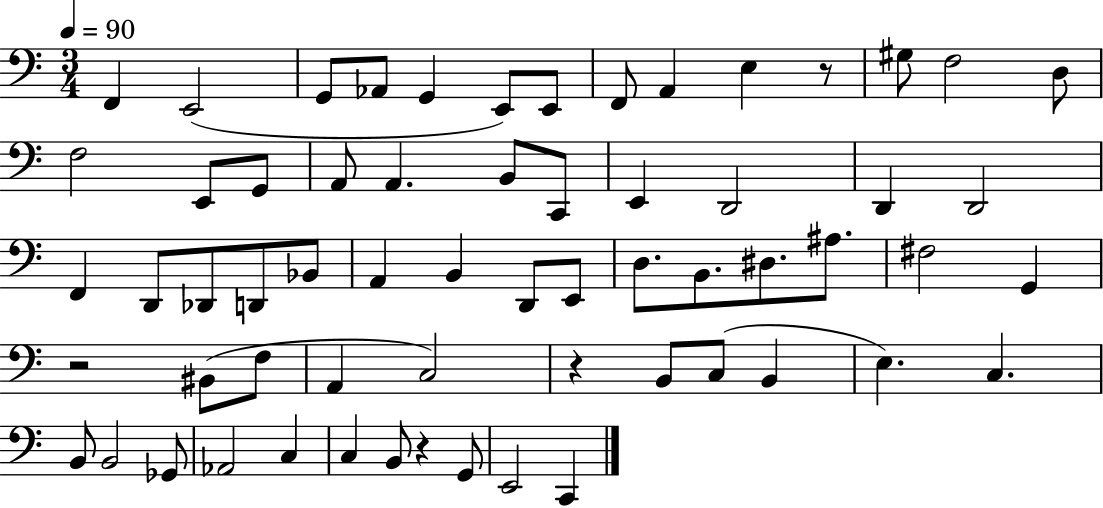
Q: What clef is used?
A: bass